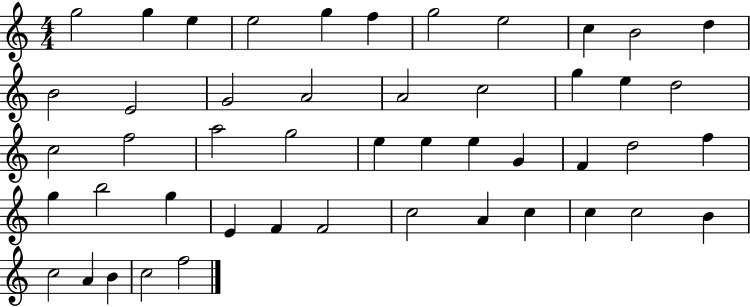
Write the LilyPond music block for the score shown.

{
  \clef treble
  \numericTimeSignature
  \time 4/4
  \key c \major
  g''2 g''4 e''4 | e''2 g''4 f''4 | g''2 e''2 | c''4 b'2 d''4 | \break b'2 e'2 | g'2 a'2 | a'2 c''2 | g''4 e''4 d''2 | \break c''2 f''2 | a''2 g''2 | e''4 e''4 e''4 g'4 | f'4 d''2 f''4 | \break g''4 b''2 g''4 | e'4 f'4 f'2 | c''2 a'4 c''4 | c''4 c''2 b'4 | \break c''2 a'4 b'4 | c''2 f''2 | \bar "|."
}